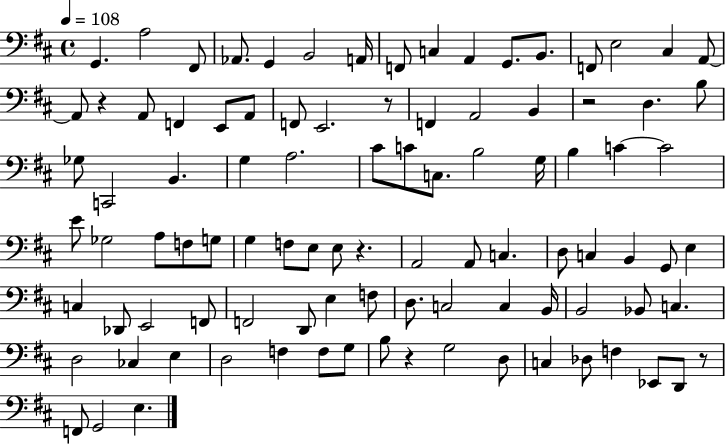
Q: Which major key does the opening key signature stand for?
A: D major